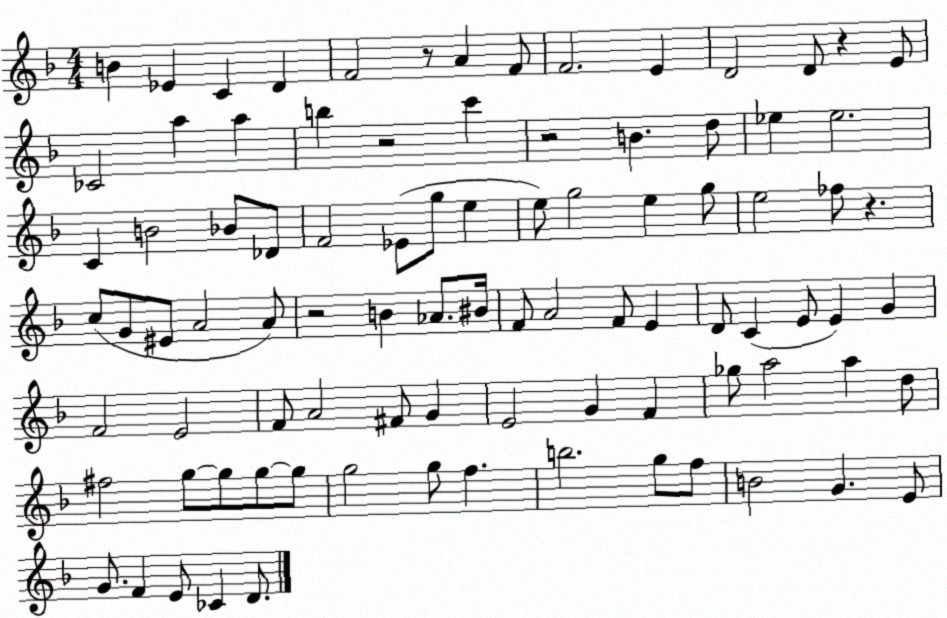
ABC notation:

X:1
T:
M:4/4
L:1/8
K:F
=B2 _E2 C2 D2 | F4 z A2 F | F6 E2 | D4 D z2 E |
_C4 a2 a2 | =b2 z4 c'2 | z4 =B3 d | _e2 _e6 |
C2 =B4 _B _D | F4 (_E g =e2 | e) g4 e2 g | e4 _f z3 |
(c G ^E A4 A) | z4 =B2 _A3/2 ^B/2 | F A4 F E2 | D (C2 E E2) G2 |
F4 E4 | F A4 ^F G2 | E4 G2 F2 | _g a4 a2 d |
^f4 g- g g- g | g4 g f3 | =b6 g f | =B4 G3 E |
G3/2 F2 E _C2 D3/2 |]